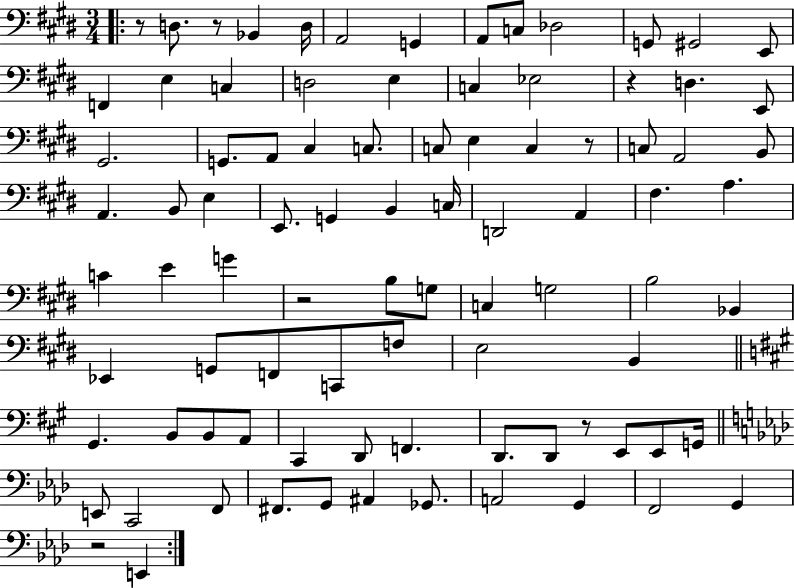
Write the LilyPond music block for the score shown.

{
  \clef bass
  \numericTimeSignature
  \time 3/4
  \key e \major
  \repeat volta 2 { \bar ".|:" r8 d8. r8 bes,4 d16 | a,2 g,4 | a,8 c8 des2 | g,8 gis,2 e,8 | \break f,4 e4 c4 | d2 e4 | c4 ees2 | r4 d4. e,8 | \break gis,2. | g,8. a,8 cis4 c8. | c8 e4 c4 r8 | c8 a,2 b,8 | \break a,4. b,8 e4 | e,8. g,4 b,4 c16 | d,2 a,4 | fis4. a4. | \break c'4 e'4 g'4 | r2 b8 g8 | c4 g2 | b2 bes,4 | \break ees,4 g,8 f,8 c,8 f8 | e2 b,4 | \bar "||" \break \key a \major gis,4. b,8 b,8 a,8 | cis,4 d,8 f,4. | d,8. d,8 r8 e,8 e,8 g,16 | \bar "||" \break \key aes \major e,8 c,2 f,8 | fis,8. g,8 ais,4 ges,8. | a,2 g,4 | f,2 g,4 | \break r2 e,4 | }
}